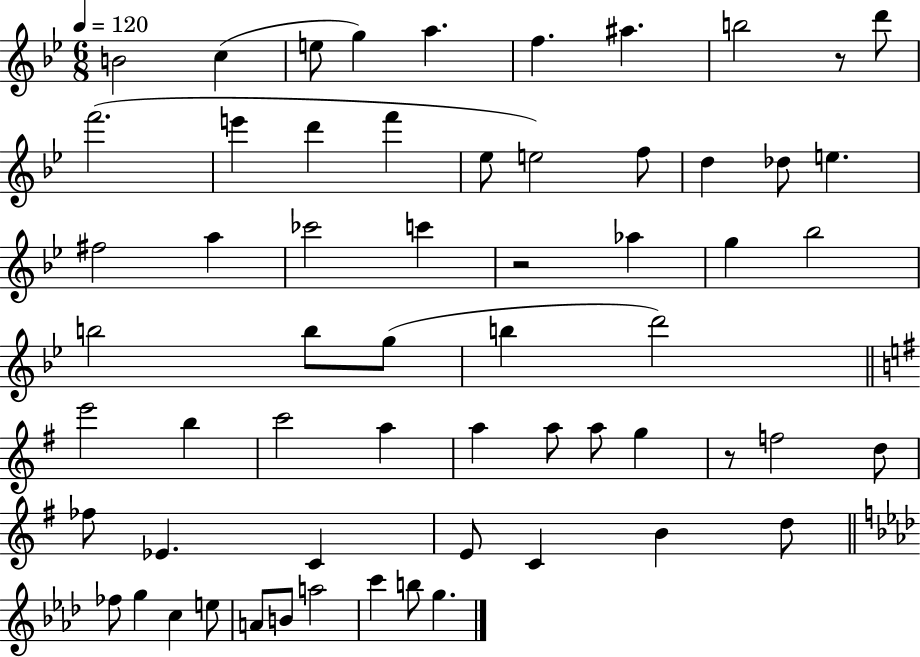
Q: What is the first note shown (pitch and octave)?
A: B4